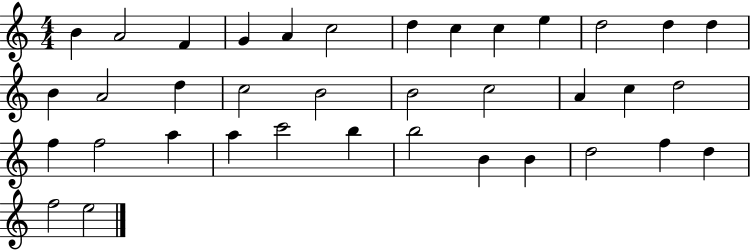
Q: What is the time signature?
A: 4/4